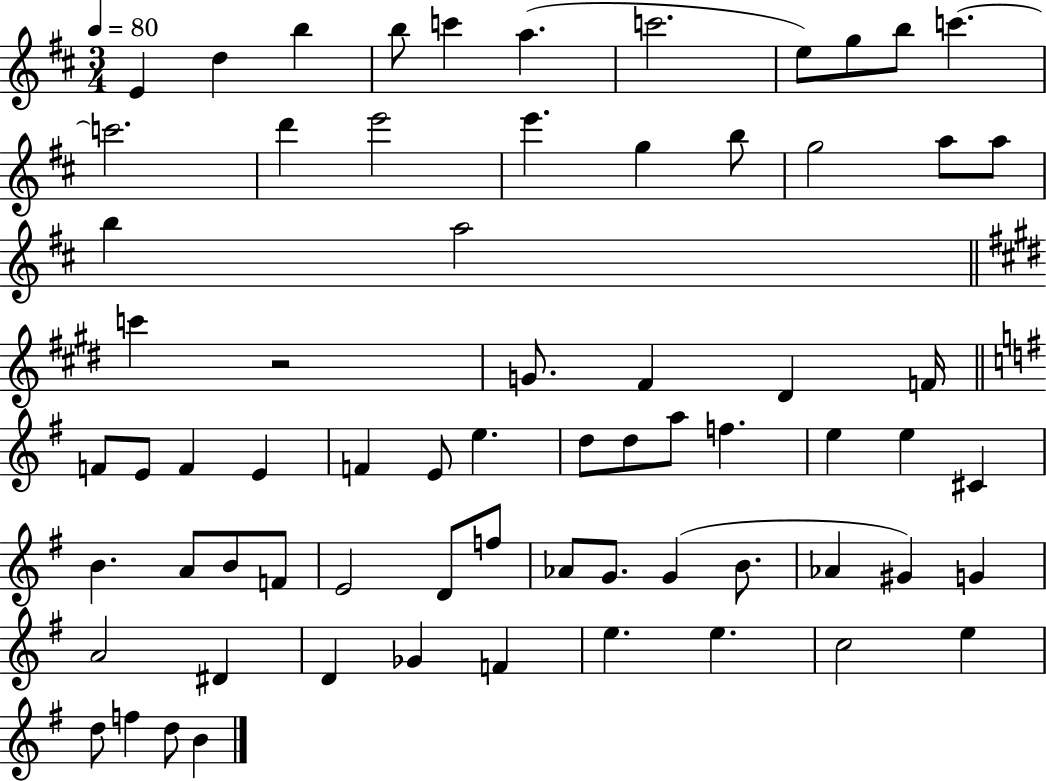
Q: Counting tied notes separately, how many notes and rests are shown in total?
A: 69